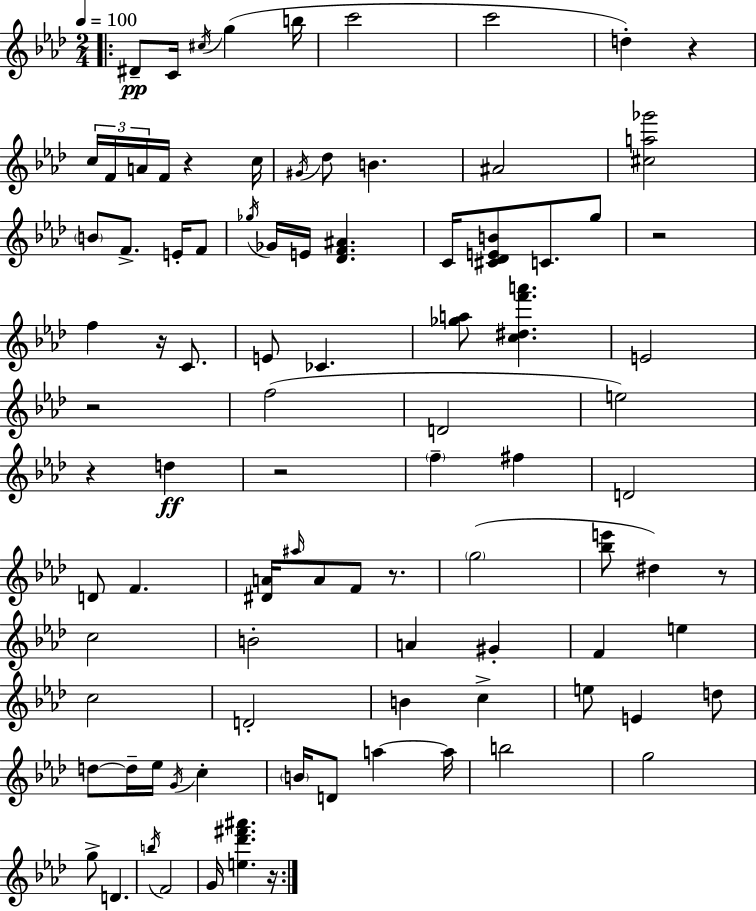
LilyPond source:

{
  \clef treble
  \numericTimeSignature
  \time 2/4
  \key f \minor
  \tempo 4 = 100
  \repeat volta 2 { \bar ".|:" dis'8--\pp c'16 \acciaccatura { cis''16 } g''4( b''16 | c'''2 | c'''2 | d''4-.) r4 | \break \tuplet 3/2 { c''16 f'16 a'16 } f'16 r4 c''16 | \acciaccatura { gis'16 } des''8 b'4. | ais'2 | <cis'' a'' ges'''>2 | \break \parenthesize b'8 f'8.-> e'16-. f'8 | \acciaccatura { ges''16 } ges'16 e'16 <des' f' ais'>4. | c'16 <cis' des' e' b'>8 c'8. g''8 | r2 | \break f''4 r16 c'8. | e'8 ces'4. | <ges'' a''>8 <c'' dis'' f''' a'''>4. | e'2 | \break r2 | f''2( | d'2 | e''2) | \break r4 d''4\ff | r2 | \parenthesize f''4-- fis''4 | d'2 | \break d'8 f'4. | <dis' a'>16 \grace { ais''16 } a'8 f'8 r8. | \parenthesize g''2( | <bes'' e'''>8 dis''4) r8 | \break c''2 | b'2-. | a'4 gis'4-. | f'4 e''4 | \break c''2 | d'2-. | b'4 c''4-> | e''8 e'4 d''8 | \break d''8~ d''16-- ees''16 \acciaccatura { g'16 } c''4-. | \parenthesize b'16 d'8 a''4~ a''16 | b''2 | g''2 | \break g''8-> d'4. | \acciaccatura { b''16 } f'2 | g'16 <e'' des''' fis''' ais'''>4. r16 | }
}